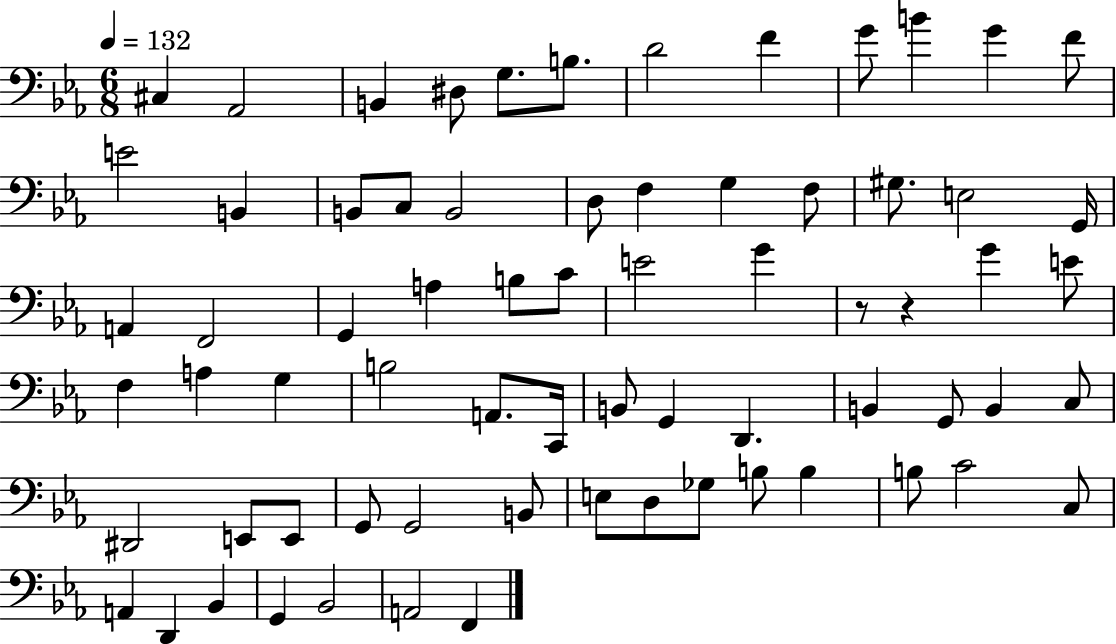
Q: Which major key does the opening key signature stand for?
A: Eb major